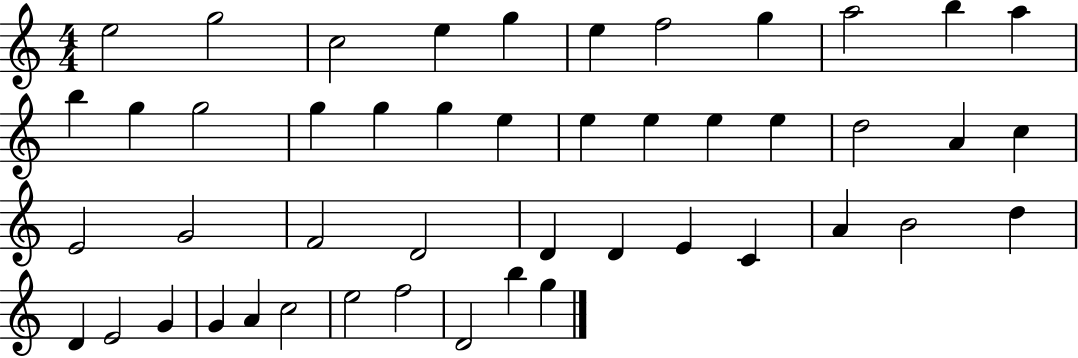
{
  \clef treble
  \numericTimeSignature
  \time 4/4
  \key c \major
  e''2 g''2 | c''2 e''4 g''4 | e''4 f''2 g''4 | a''2 b''4 a''4 | \break b''4 g''4 g''2 | g''4 g''4 g''4 e''4 | e''4 e''4 e''4 e''4 | d''2 a'4 c''4 | \break e'2 g'2 | f'2 d'2 | d'4 d'4 e'4 c'4 | a'4 b'2 d''4 | \break d'4 e'2 g'4 | g'4 a'4 c''2 | e''2 f''2 | d'2 b''4 g''4 | \break \bar "|."
}